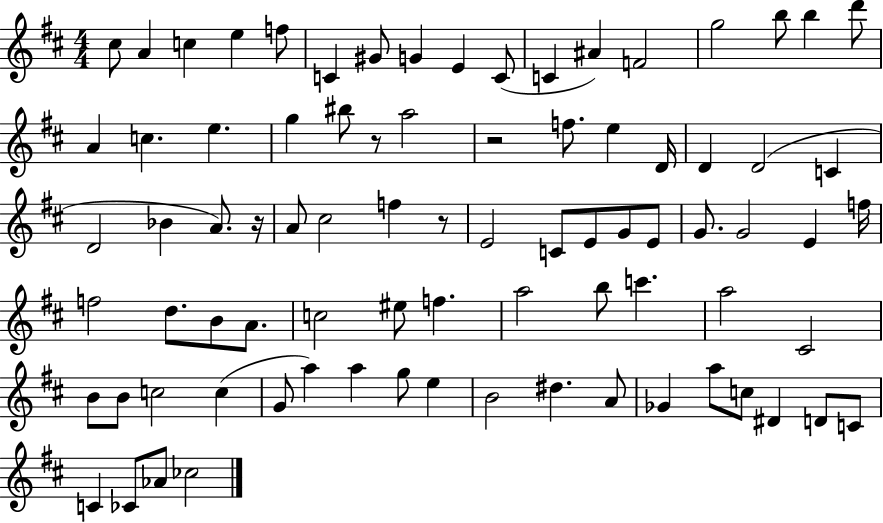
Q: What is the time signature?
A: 4/4